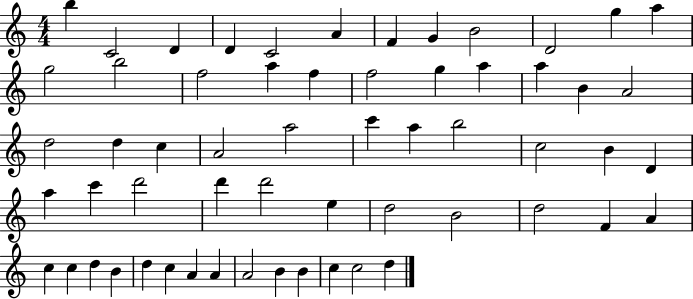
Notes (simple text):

B5/q C4/h D4/q D4/q C4/h A4/q F4/q G4/q B4/h D4/h G5/q A5/q G5/h B5/h F5/h A5/q F5/q F5/h G5/q A5/q A5/q B4/q A4/h D5/h D5/q C5/q A4/h A5/h C6/q A5/q B5/h C5/h B4/q D4/q A5/q C6/q D6/h D6/q D6/h E5/q D5/h B4/h D5/h F4/q A4/q C5/q C5/q D5/q B4/q D5/q C5/q A4/q A4/q A4/h B4/q B4/q C5/q C5/h D5/q